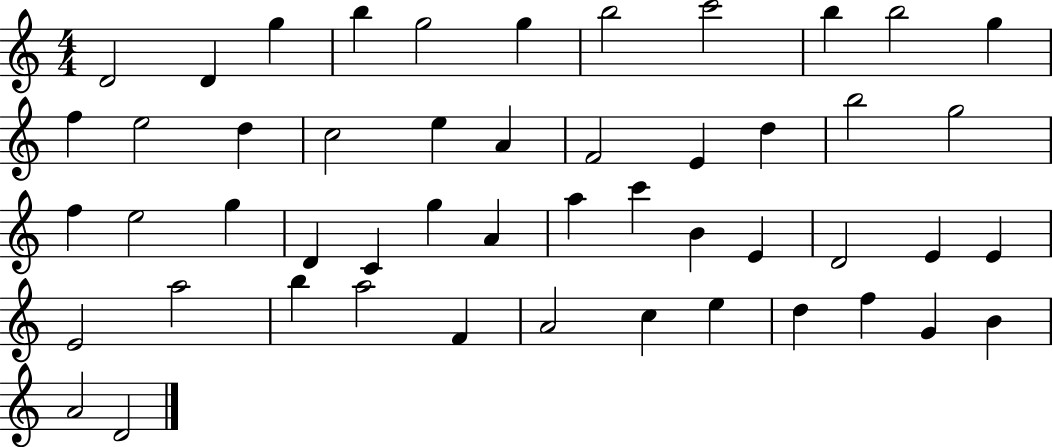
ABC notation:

X:1
T:
M:4/4
L:1/8
K:C
D4 D2 g2 | b2 g4 g2 | b4 c'4 | b2 b4 g2 |
f2 e4 d2 | c4 e2 A2 | F4 E2 d2 | b4 g4 |
f2 e4 g2 | D2 C2 g2 A2 | a2 c'2 B2 E2 | D4 E2 E2 |
E4 a4 | b2 a4 F2 | A4 c2 e2 | d2 f2 G2 B2 |
A4 D4 |]